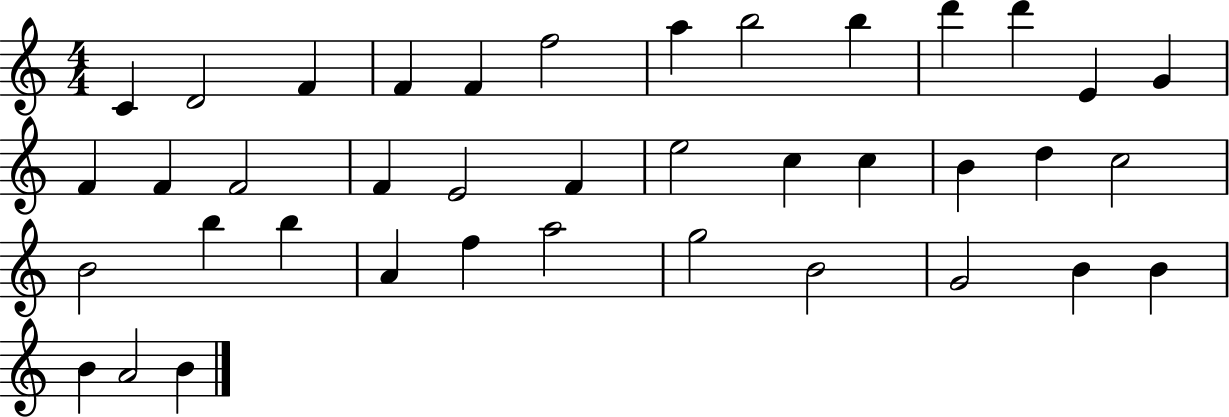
X:1
T:
M:4/4
L:1/8
K:C
C2 D4 F2 | F2 F2 f4 | a2 b4 b2 | d'2 d'2 E2 G2 |
F2 F2 F4 | F2 E4 F2 | e4 c2 c2 | B2 d2 c4 |
B4 b2 b2 | A2 f2 a4 | g4 B4 | G4 B2 B2 |
B2 A4 B2 |]